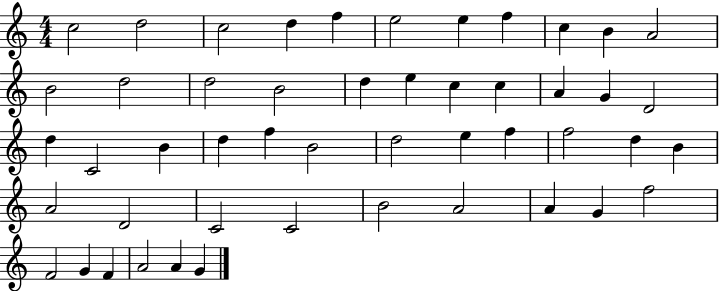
C5/h D5/h C5/h D5/q F5/q E5/h E5/q F5/q C5/q B4/q A4/h B4/h D5/h D5/h B4/h D5/q E5/q C5/q C5/q A4/q G4/q D4/h D5/q C4/h B4/q D5/q F5/q B4/h D5/h E5/q F5/q F5/h D5/q B4/q A4/h D4/h C4/h C4/h B4/h A4/h A4/q G4/q F5/h F4/h G4/q F4/q A4/h A4/q G4/q